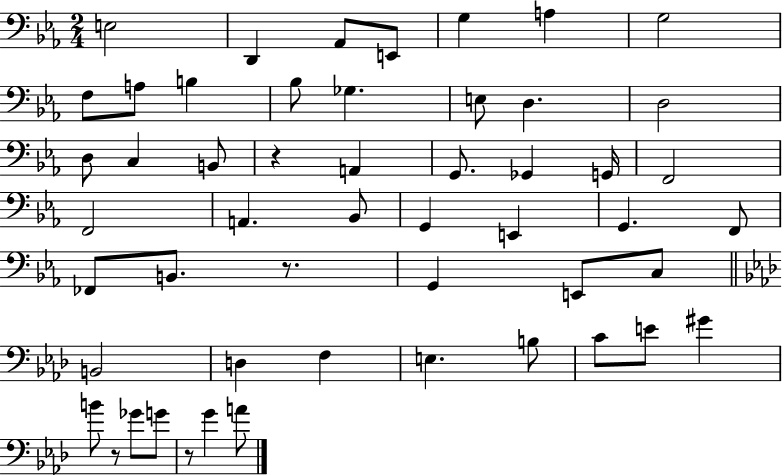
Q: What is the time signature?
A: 2/4